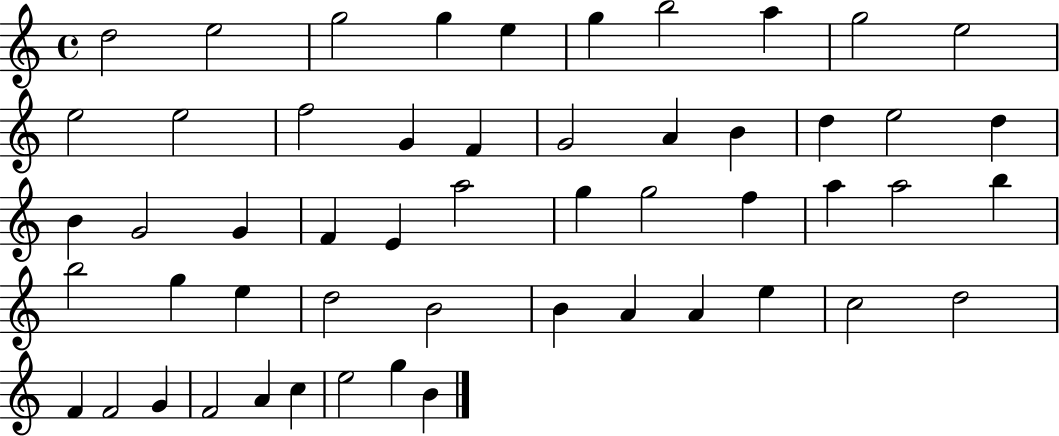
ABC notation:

X:1
T:
M:C
L:1/8
K:C
d4 e4 | g4 g2 e2 | g2 b4 a2 | g4 e4 |
e4 e4 | f4 G2 F2 | G4 A2 B2 | d2 e4 d2 |
B2 G4 G2 | F2 E2 a4 | g2 g4 f2 | a2 a4 b2 |
b4 g2 e2 | d4 B4 | B2 A2 A2 e2 | c4 d4 |
F2 F4 G2 | F4 A2 c2 | e4 g2 B2 |]